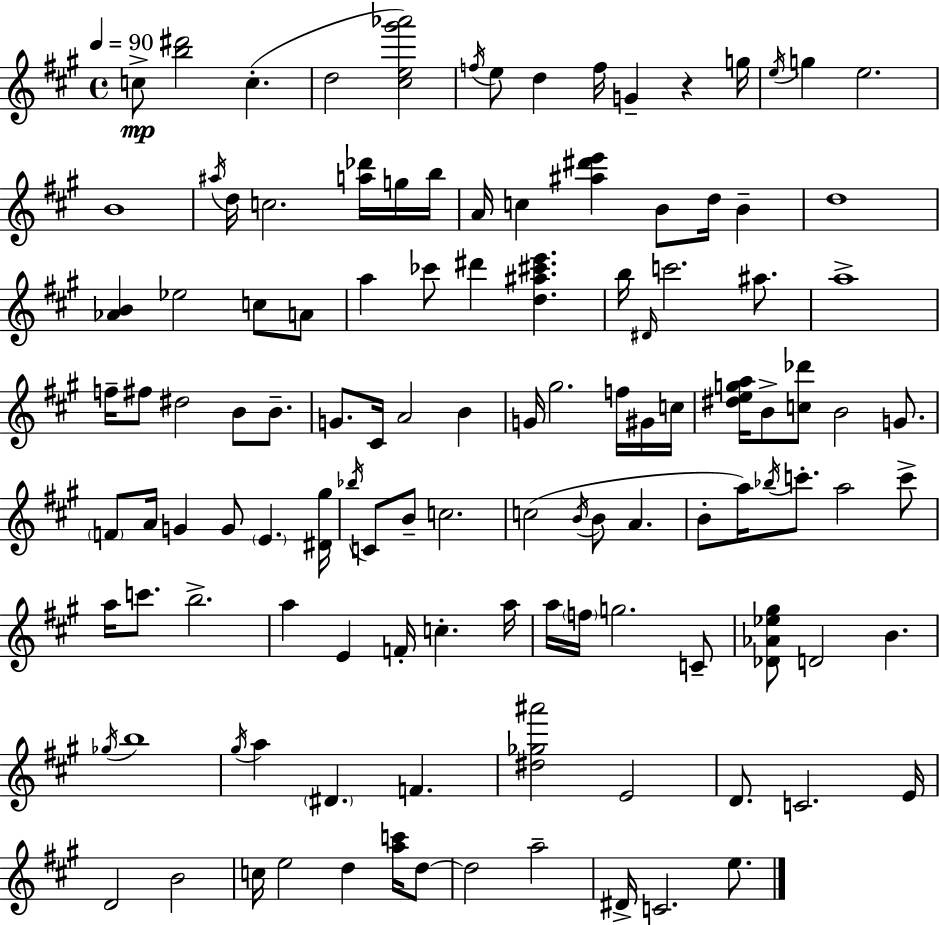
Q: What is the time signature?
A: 4/4